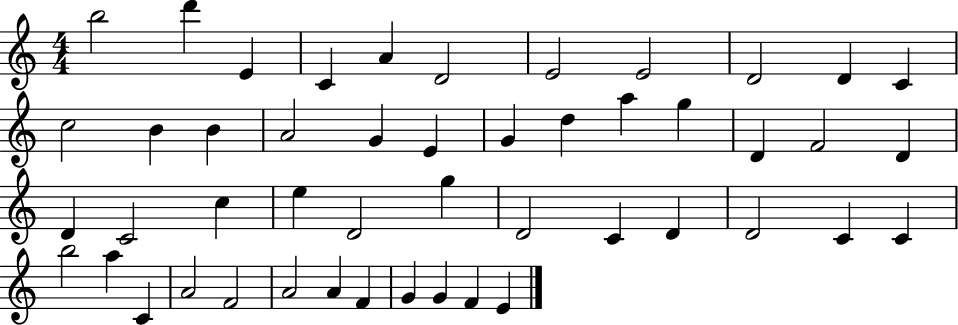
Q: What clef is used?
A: treble